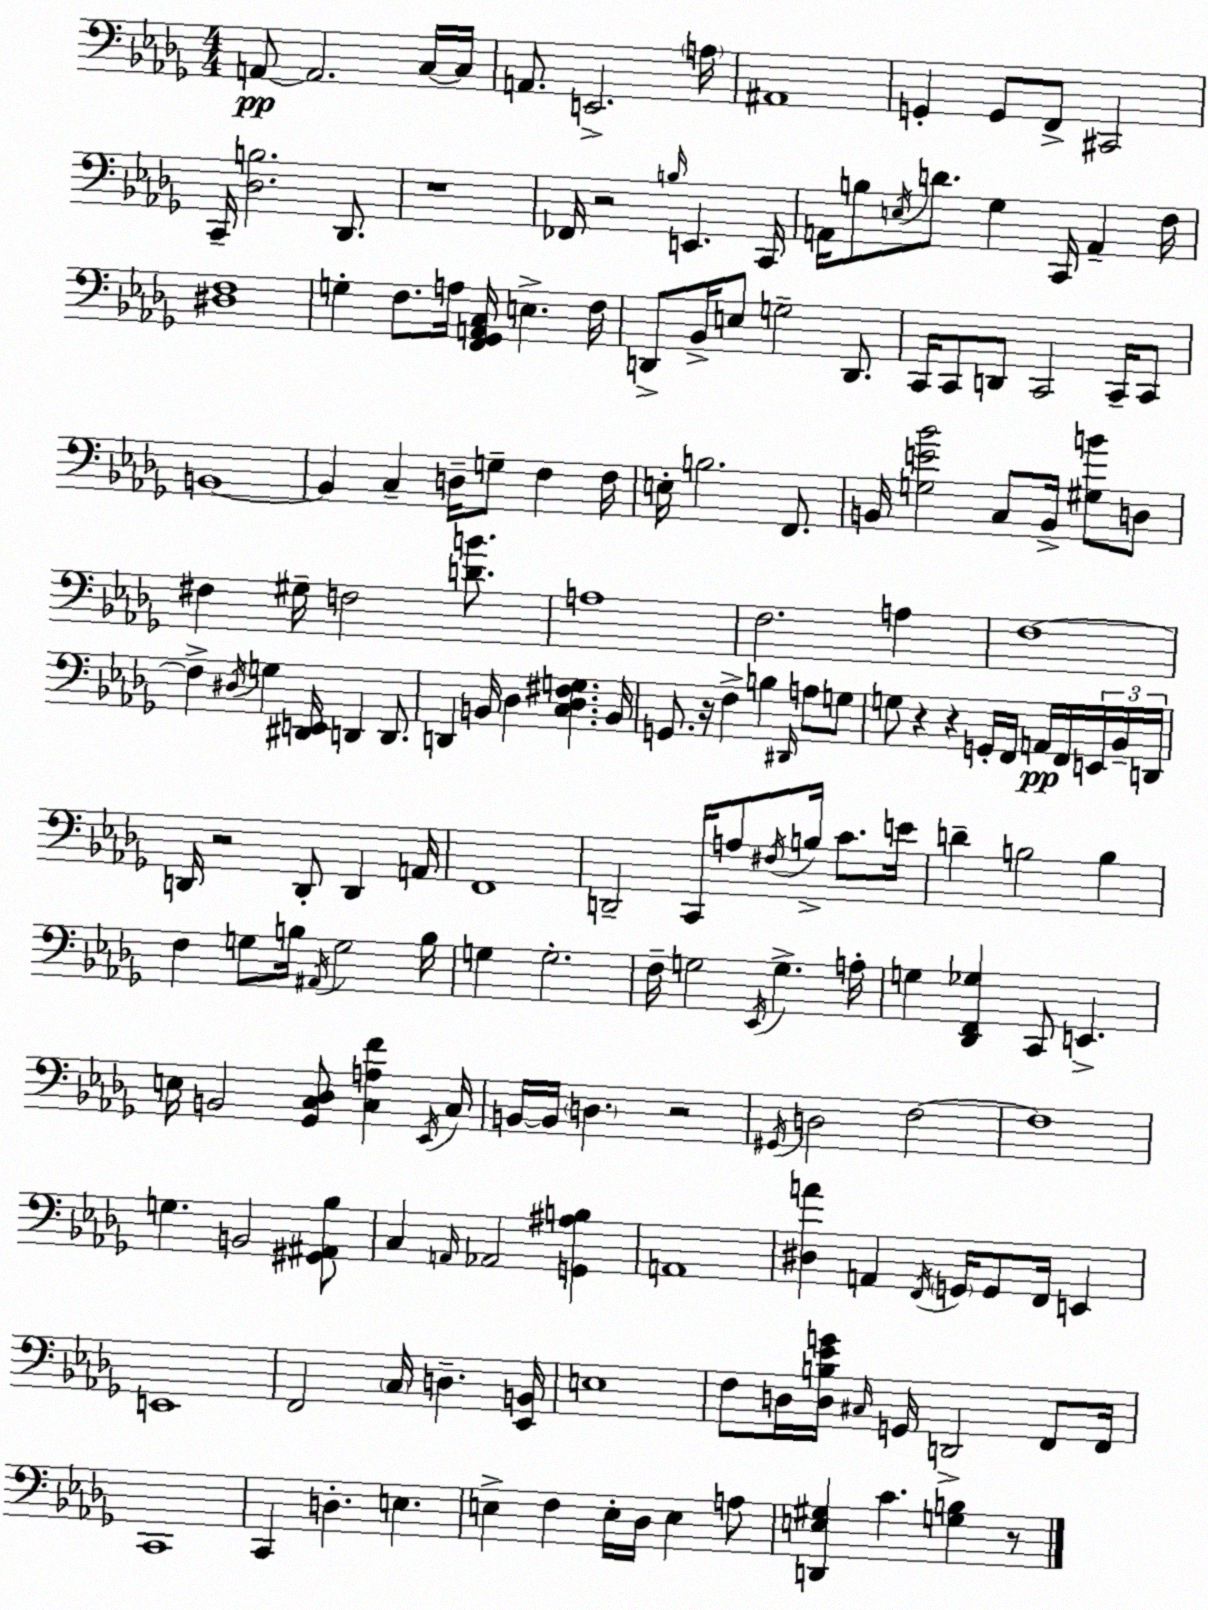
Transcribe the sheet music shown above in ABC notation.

X:1
T:
M:4/4
L:1/8
K:Bbm clef=bass
!pp!=A,,- =A,,6 C,/2- C,/2 | =A,,3/2 !accent!=E,,6 =A,/2 | ^A,,8 | .=G,,2 =G,, !accent!F,, ^C,,4 |
!tenuto!C,,/2 [D,=B,]6 D,,3/2 | z8 | _F,,/2 z4 {=B,/2} =E,,3 C,,/2 | =A,,/2 =B, {/=E,/2} =D3/2 G,2 C,,/2 !tenuto!=A,,2 F,/2 |
[^D,F,]8 | .=G,2 F,3/2 =A,/2 [F,,_G,,=A,,C,]/2 !accent!=E,3 F,/2 | !accent!=D,, !accent!B,,/2 =E, !tenuto!=G,4 =D,,3/2 | C,,/2 C,, =D,, C,,4 !tenuto!C,,/2 C,, |
=B,,8- | =B,,2 !tenuto!C,2 !tenuto!=D,/2 !tenuto!=G, F,2 F,/2 | .=E,/2 =B,6 F,,3/2 | =B,,/2 [=G,=E_B]4 C, !accent!=B,,/2 [^G,=B] =D, |
^F,2 !tenuto!^G,/2 =F,4 [=D=B]3/2 | =A,8 | F,6 =A,2 | F,8- |
!accent!F,2 {/^D,/2} =G,2 [^D,,=E,,]/2 =D,,2 =D,,3/2 | =D,,2 =B,,/2 _D,2 [C,_D,^F,=G,]3 =B,,/2 | =G,,3/2 z/2 !accent!F,2 =B,2 {^D,,/2} =A, =G, | =G, z2 z2 .=G,,/2 F,,/2 !pp!=A,,/2 F,,/2 (3=E,,/2 !tenuto!B,,/2 =D,,/2 |
=D,,/2 z4 .=D,, =D,,2 =A,,/2 | F,,8 | !tenuto!=D,,4 C,,/2 =A, {/^F,/2} !accent!=B,/2 C3/2 =E/2 | !tenuto!=D2 =B,4 =B,2 |
F,2 =G, =B,/2 {/^A,,/2} =G,4 =B,/2 | =G,2 .=G,6 | !tenuto!F,/2 =G,4 {/E,,/2} !accent!=G,3 .=A,/2 | =G,2 [D,,F,,_G,]2 C,, !accent!=E,,3 |
=E,/2 =B,,4 [G,,C,D,] [C,=A,F]2 {/_E,,/2} C,/2 | =B,,/2- =B,,/2 =D,3 z4 | {/^G,,/2} =D,4 F,4- | F,8 |
=G,3 =B,,4 [^G,,^A,,_B,] | C,2 {=A,,/2} _A,,4 [=G,,^A,=B,]2 | =A,,8 | [^D,=A]2 =A,,2 {/F,,/2} =G,,/2 =G,, F,,/2 =E,,2 |
=E,,8 | F,,4 C,/2 !tenuto!=D,3 [E,,=B,,]/2 | =E,8 | F, =D,/2 [=D,=B,E=G]/2 {^C,/2} =G,,/2 !accent!=D,,4 F,, F,,/2 |
C,,8 | C,,2 .=D,3 =E,3 | !accent!=E,2 F,2 .=E,/2 D,/2 =E,2 =A, | [=D,,=E,^G,]2 C3 [=G,=B,]2 z |]